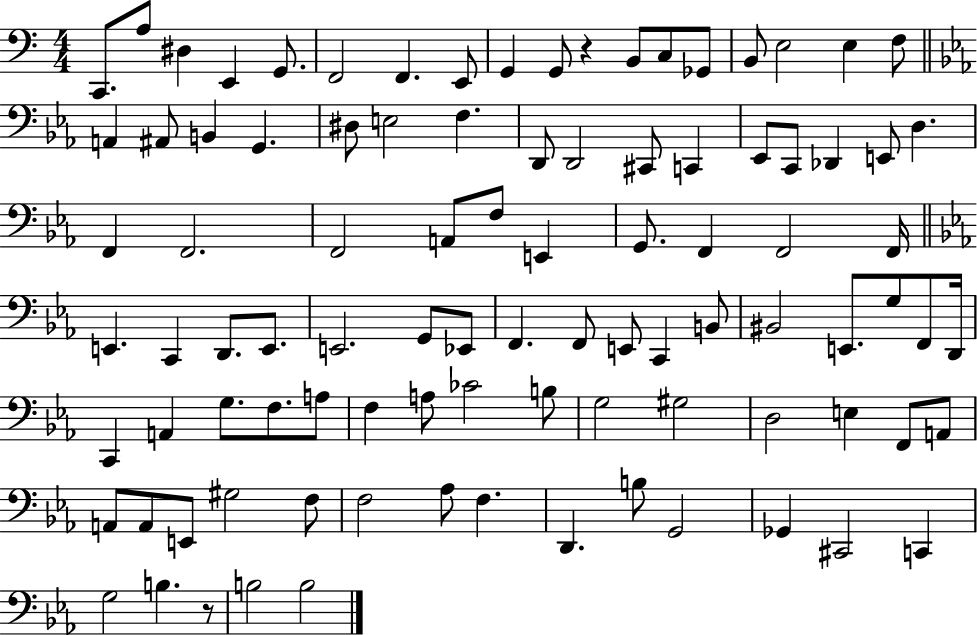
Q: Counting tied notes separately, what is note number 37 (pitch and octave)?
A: A2